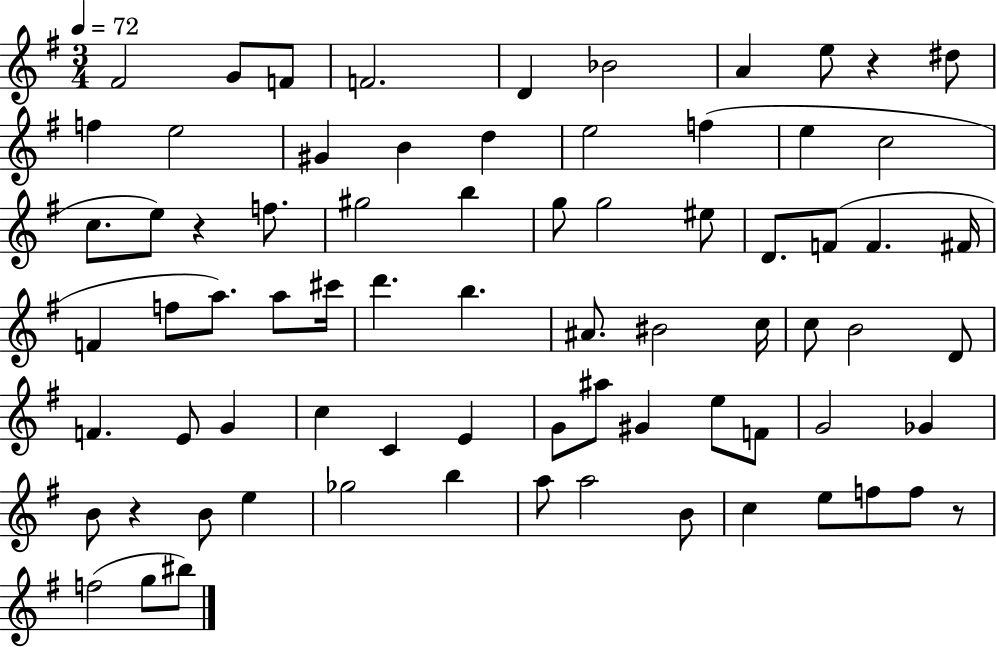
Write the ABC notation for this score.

X:1
T:
M:3/4
L:1/8
Q:1/4=72
K:G
F4 G =F | =F6 | D2 _B4 | A2 e z2 ^d |
=f2 e4 | ^G2 B2 d2 | e4 (=f2 | e2 c4 |
c3/2 e) z2 =f3/2 | ^g4 b2 | g g4 ^e | D3/2 (=F =F3 ^F/2 |
=F2 =f a3/2) a ^c'/2 | d'3 b3 | ^A3/2 ^B4 c/2 | c B4 D |
=F3 E G2 | c2 C2 E2 | G ^a ^G2 e =F | G4 _G2 |
B z2 B e2 | _g4 b2 | a a4 B | c2 e =f =f z |
(=f4 g ^b) |]